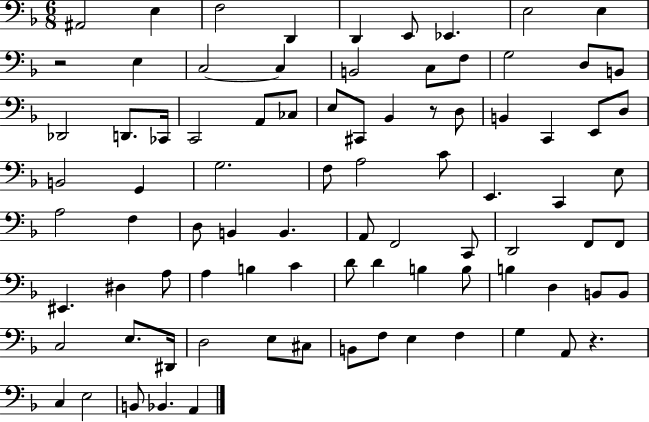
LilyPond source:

{
  \clef bass
  \numericTimeSignature
  \time 6/8
  \key f \major
  ais,2 e4 | f2 d,4 | d,4 e,8 ees,4. | e2 e4 | \break r2 e4 | c2~ c4 | b,2 c8 f8 | g2 d8 b,8 | \break des,2 d,8. ces,16 | c,2 a,8 ces8 | e8 cis,8 bes,4 r8 d8 | b,4 c,4 e,8 d8 | \break b,2 g,4 | g2. | f8 a2 c'8 | e,4. c,4 e8 | \break a2 f4 | d8 b,4 b,4. | a,8 f,2 c,8 | d,2 f,8 f,8 | \break eis,4. dis4 a8 | a4 b4 c'4 | d'8 d'4 b4 b8 | b4 d4 b,8 b,8 | \break c2 e8. dis,16 | d2 e8 cis8 | b,8 f8 e4 f4 | g4 a,8 r4. | \break c4 e2 | b,8 bes,4. a,4 | \bar "|."
}